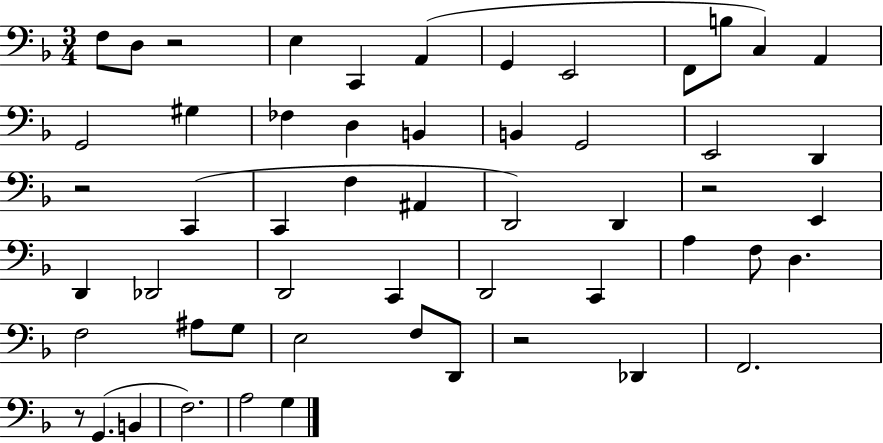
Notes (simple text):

F3/e D3/e R/h E3/q C2/q A2/q G2/q E2/h F2/e B3/e C3/q A2/q G2/h G#3/q Fb3/q D3/q B2/q B2/q G2/h E2/h D2/q R/h C2/q C2/q F3/q A#2/q D2/h D2/q R/h E2/q D2/q Db2/h D2/h C2/q D2/h C2/q A3/q F3/e D3/q. F3/h A#3/e G3/e E3/h F3/e D2/e R/h Db2/q F2/h. R/e G2/q. B2/q F3/h. A3/h G3/q